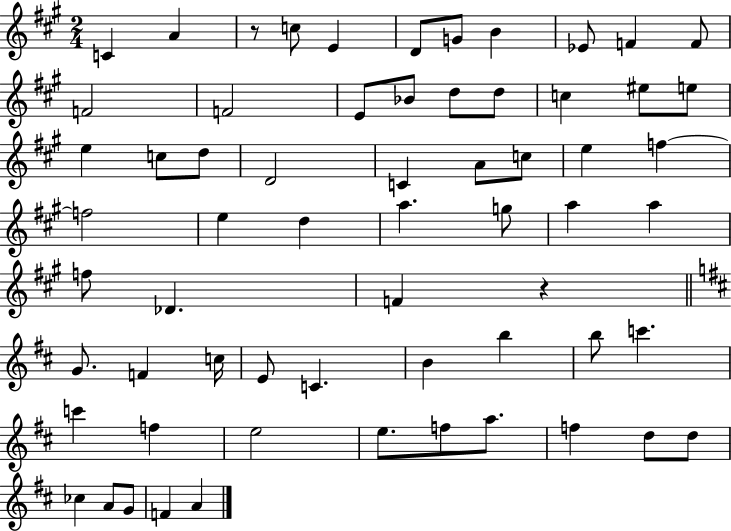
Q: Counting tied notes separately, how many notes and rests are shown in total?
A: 63